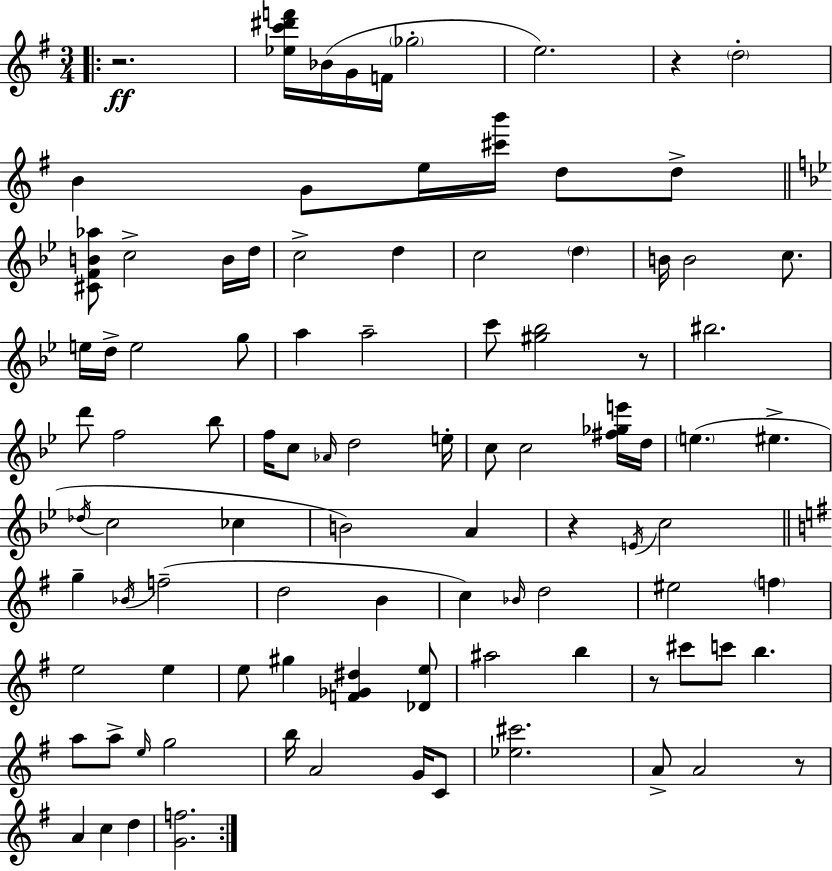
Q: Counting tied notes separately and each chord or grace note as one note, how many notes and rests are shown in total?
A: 96